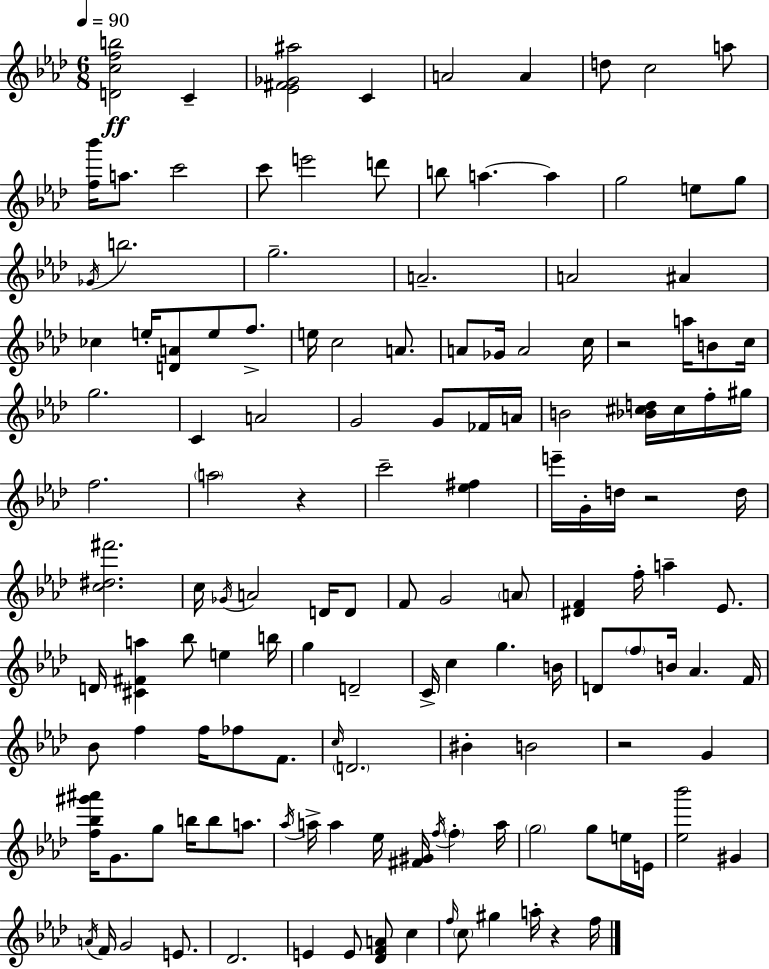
[D4,C5,F5,B5]/h C4/q [Eb4,F#4,Gb4,A#5]/h C4/q A4/h A4/q D5/e C5/h A5/e [F5,Bb6]/s A5/e. C6/h C6/e E6/h D6/e B5/e A5/q. A5/q G5/h E5/e G5/e {Gb4/s} B5/h. G5/h. A4/h. A4/h A#4/q Cb5/q E5/s [D4,A4]/e E5/e F5/e. E5/s C5/h A4/e. A4/e Gb4/s A4/h C5/s R/h A5/s B4/e C5/s G5/h. C4/q A4/h G4/h G4/e Fb4/s A4/s B4/h [Bb4,C#5,D5]/s C#5/s F5/s G#5/s F5/h. A5/h R/q C6/h [Eb5,F#5]/q E6/s G4/s D5/s R/h D5/s [C5,D#5,F#6]/h. C5/s {Gb4/s} A4/h D4/s D4/e F4/e G4/h A4/e [D#4,F4]/q F5/s A5/q Eb4/e. D4/s [C#4,F#4,A5]/q Bb5/e E5/q B5/s G5/q D4/h C4/s C5/q G5/q. B4/s D4/e F5/e B4/s Ab4/q. F4/s Bb4/e F5/q F5/s Fb5/e F4/e. {C5/s} D4/h. B#4/q B4/h R/h G4/q [F5,Bb5,G#6,A#6]/s G4/e. G5/e B5/s B5/e A5/e. {Ab5/s} A5/s A5/q Eb5/s [F#4,G#4]/s {F5/s} F5/q A5/s G5/h G5/e E5/s E4/s [Eb5,Bb6]/h G#4/q {A4/s} F4/s G4/h E4/e. Db4/h. E4/q E4/e [Db4,F4,A4]/e C5/q {F5/s} C5/e G#5/q A5/s R/q F5/s